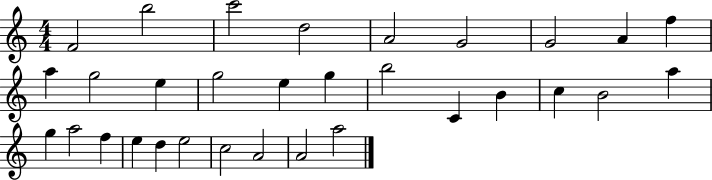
{
  \clef treble
  \numericTimeSignature
  \time 4/4
  \key c \major
  f'2 b''2 | c'''2 d''2 | a'2 g'2 | g'2 a'4 f''4 | \break a''4 g''2 e''4 | g''2 e''4 g''4 | b''2 c'4 b'4 | c''4 b'2 a''4 | \break g''4 a''2 f''4 | e''4 d''4 e''2 | c''2 a'2 | a'2 a''2 | \break \bar "|."
}